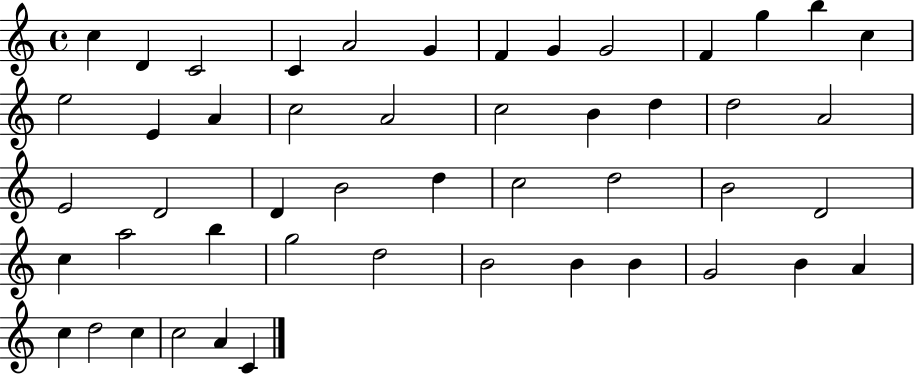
C5/q D4/q C4/h C4/q A4/h G4/q F4/q G4/q G4/h F4/q G5/q B5/q C5/q E5/h E4/q A4/q C5/h A4/h C5/h B4/q D5/q D5/h A4/h E4/h D4/h D4/q B4/h D5/q C5/h D5/h B4/h D4/h C5/q A5/h B5/q G5/h D5/h B4/h B4/q B4/q G4/h B4/q A4/q C5/q D5/h C5/q C5/h A4/q C4/q